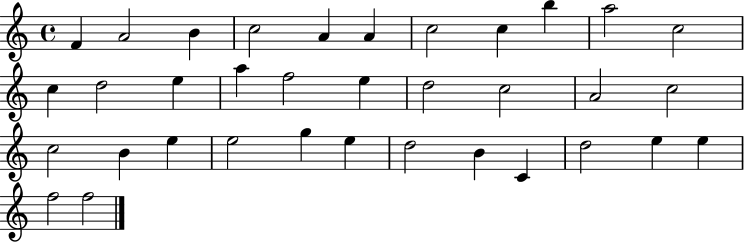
X:1
T:
M:C
L:1/8
K:C
F2 A4 B2 | c4 A2 A2 | c4 c2 b2 | a4 c4 |
c2 d4 e2 | a2 f4 e2 | d4 c4 | A4 c4 |
c4 B2 e2 | e4 g2 e2 | d4 B2 C2 | d4 e2 e2 |
f4 f4 |]